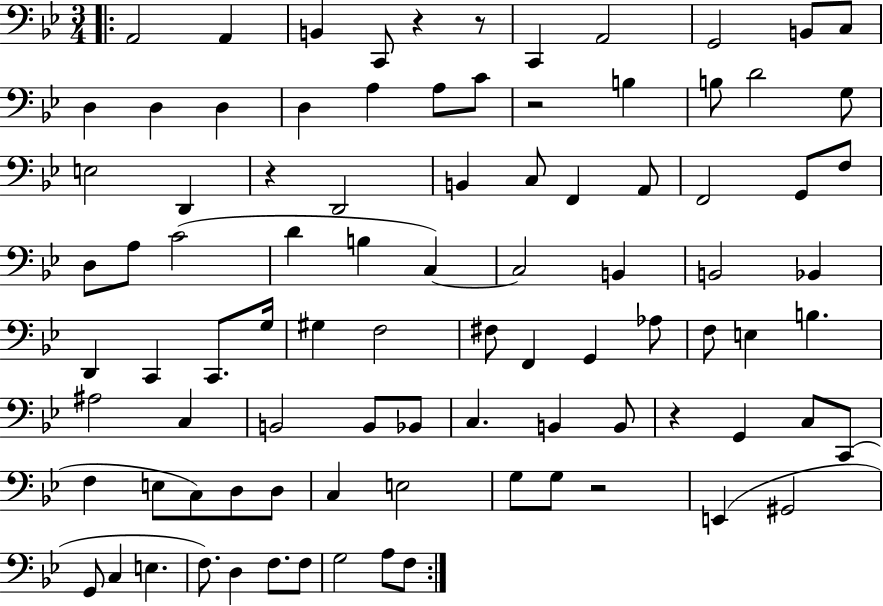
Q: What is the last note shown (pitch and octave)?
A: F3